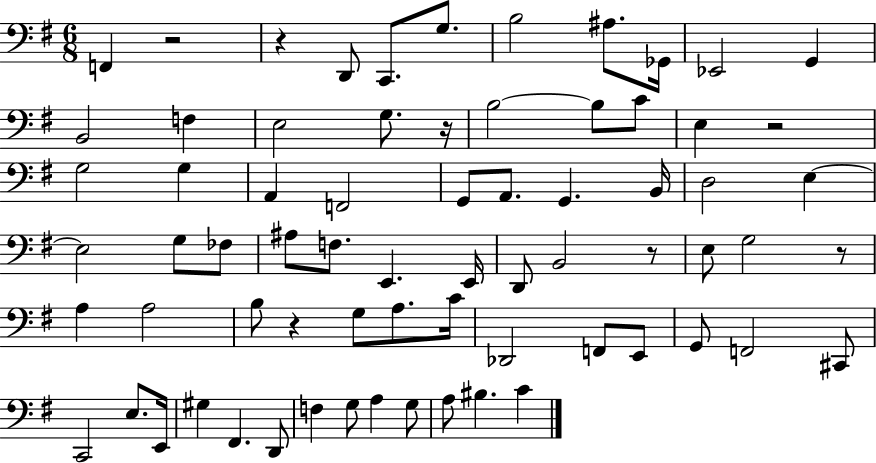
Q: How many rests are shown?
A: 7